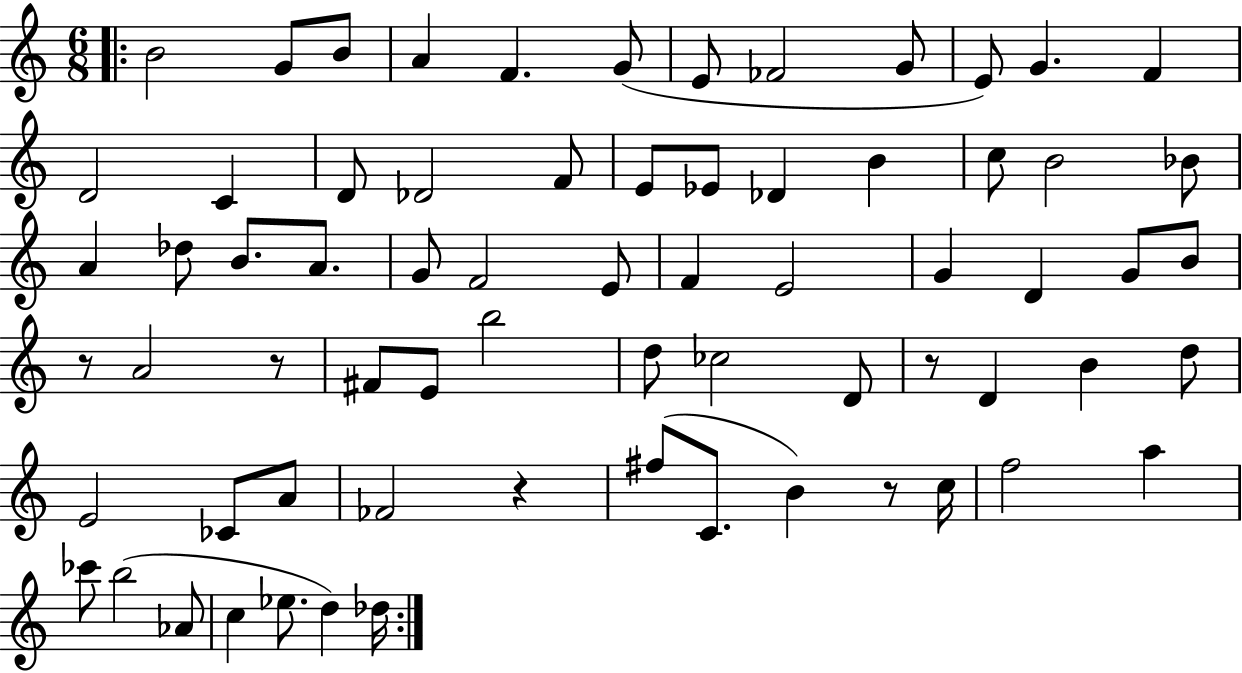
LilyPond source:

{
  \clef treble
  \numericTimeSignature
  \time 6/8
  \key c \major
  \repeat volta 2 { \bar ".|:" b'2 g'8 b'8 | a'4 f'4. g'8( | e'8 fes'2 g'8 | e'8) g'4. f'4 | \break d'2 c'4 | d'8 des'2 f'8 | e'8 ees'8 des'4 b'4 | c''8 b'2 bes'8 | \break a'4 des''8 b'8. a'8. | g'8 f'2 e'8 | f'4 e'2 | g'4 d'4 g'8 b'8 | \break r8 a'2 r8 | fis'8 e'8 b''2 | d''8 ces''2 d'8 | r8 d'4 b'4 d''8 | \break e'2 ces'8 a'8 | fes'2 r4 | fis''8( c'8. b'4) r8 c''16 | f''2 a''4 | \break ces'''8 b''2( aes'8 | c''4 ees''8. d''4) des''16 | }
}